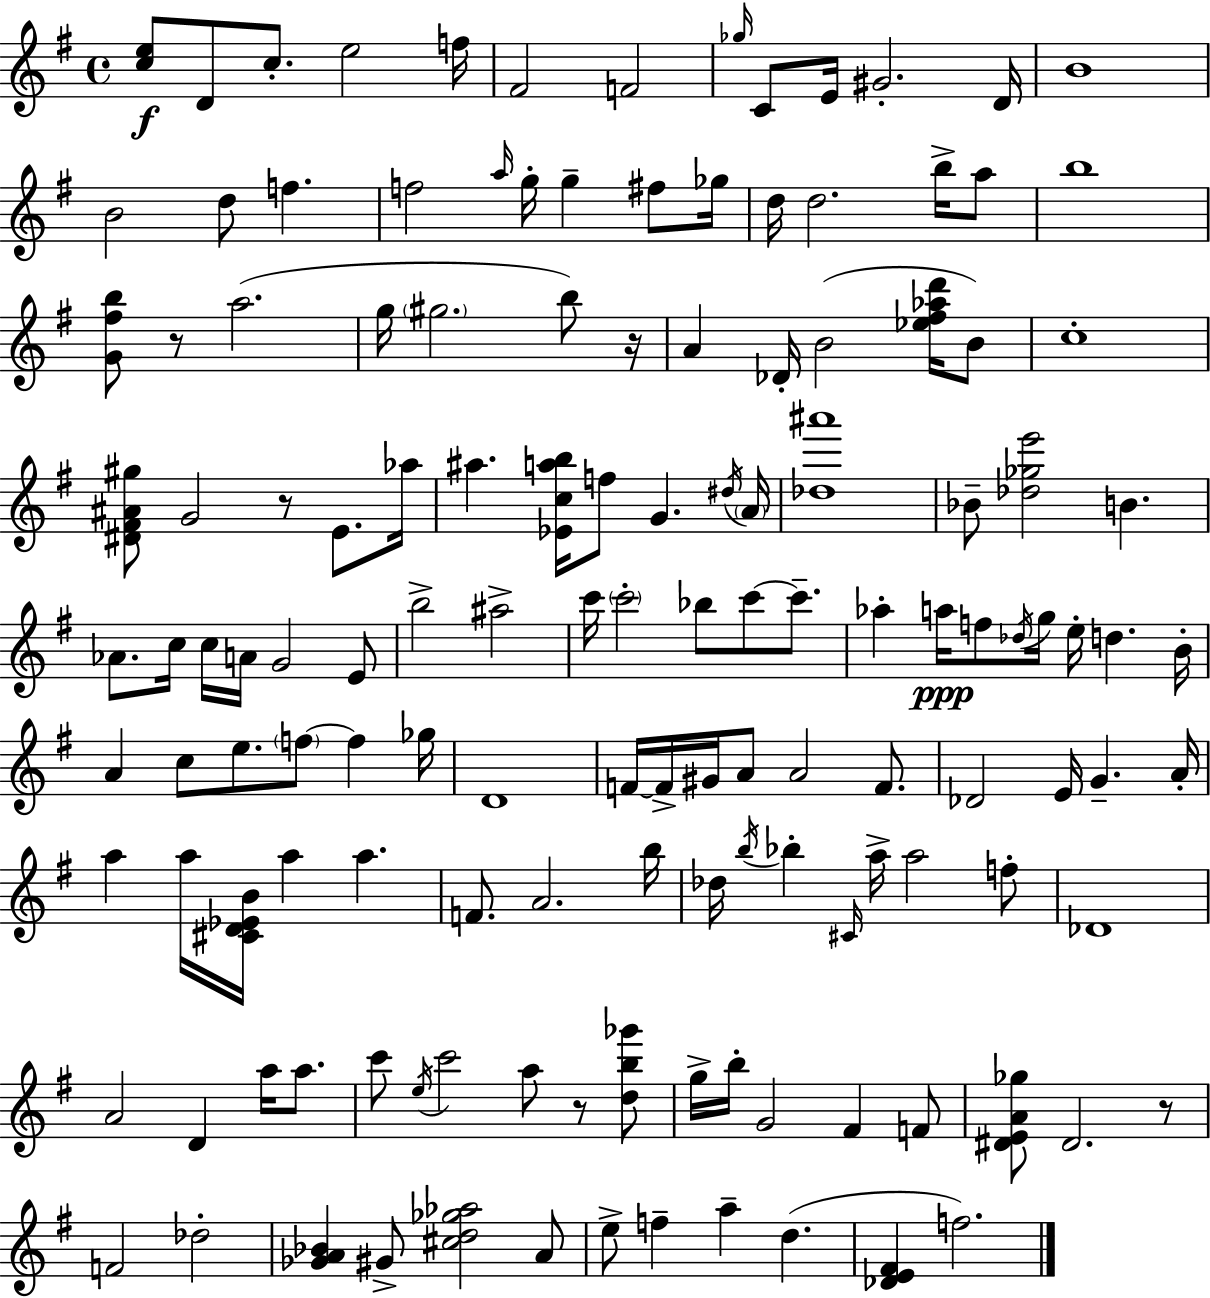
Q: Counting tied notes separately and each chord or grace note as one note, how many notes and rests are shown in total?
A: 139